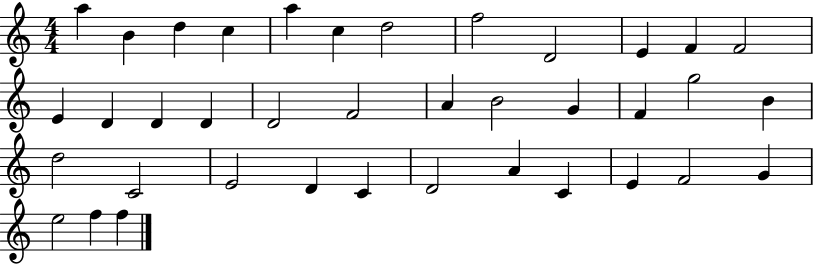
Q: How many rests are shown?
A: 0